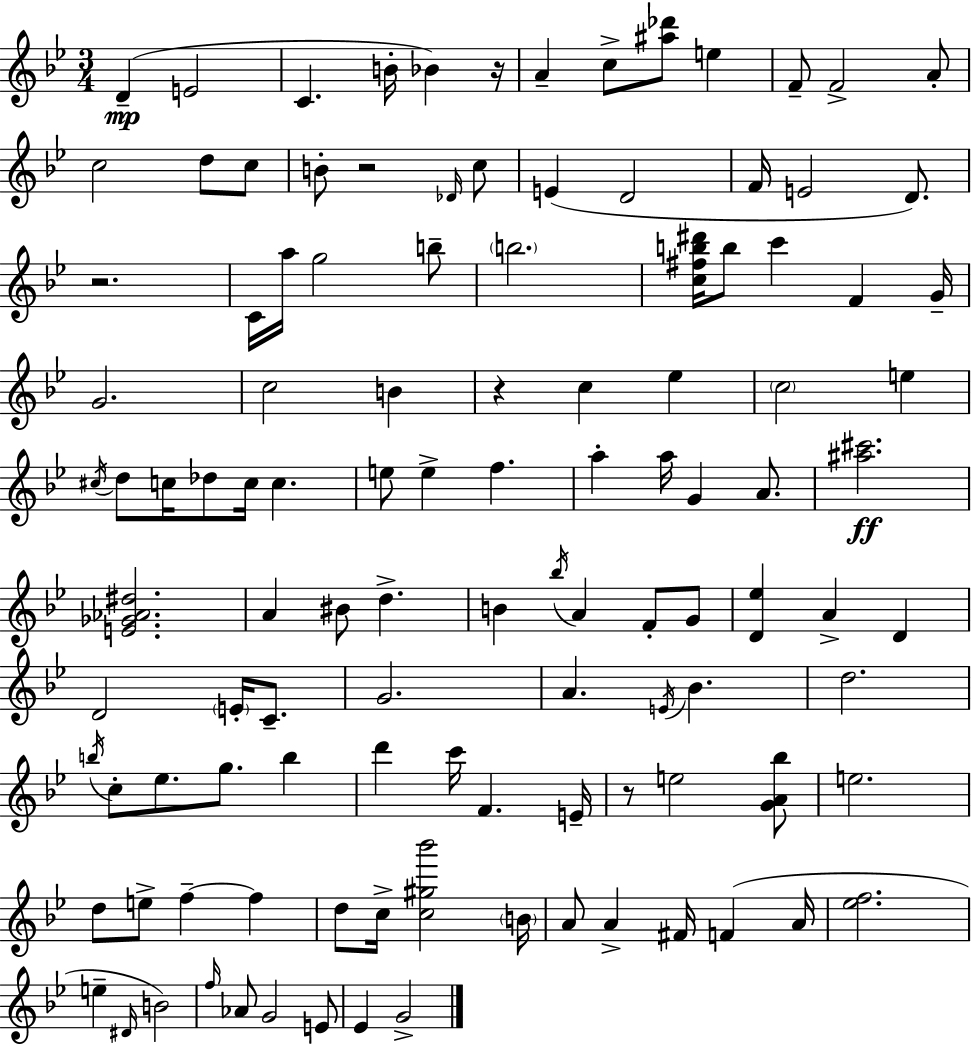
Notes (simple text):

D4/q E4/h C4/q. B4/s Bb4/q R/s A4/q C5/e [A#5,Db6]/e E5/q F4/e F4/h A4/e C5/h D5/e C5/e B4/e R/h {Db4/s} C5/e E4/q D4/h F4/s E4/h D4/e. R/h. C4/s A5/s G5/h B5/e B5/h. [C5,F#5,B5,D#6]/s B5/e C6/q F4/q G4/s G4/h. C5/h B4/q R/q C5/q Eb5/q C5/h E5/q {C#5/s} D5/e C5/s Db5/e C5/s C5/q. E5/e E5/q F5/q. A5/q A5/s G4/q A4/e. [A#5,C#6]/h. [E4,Gb4,Ab4,D#5]/h. A4/q B#4/e D5/q. B4/q {Bb5/s} A4/q F4/e G4/e [D4,Eb5]/q A4/q D4/q D4/h E4/s C4/e. G4/h. A4/q. {E4/s} Bb4/q. D5/h. {B5/s} C5/e Eb5/e. G5/e. B5/q D6/q C6/s F4/q. E4/s R/e E5/h [G4,A4,Bb5]/e E5/h. D5/e E5/e F5/q F5/q D5/e C5/s [C5,G#5,Bb6]/h B4/s A4/e A4/q F#4/s F4/q A4/s [Eb5,F5]/h. E5/q {D#4/s} B4/h {F5/s} Ab4/e G4/h E4/e Eb4/q G4/h